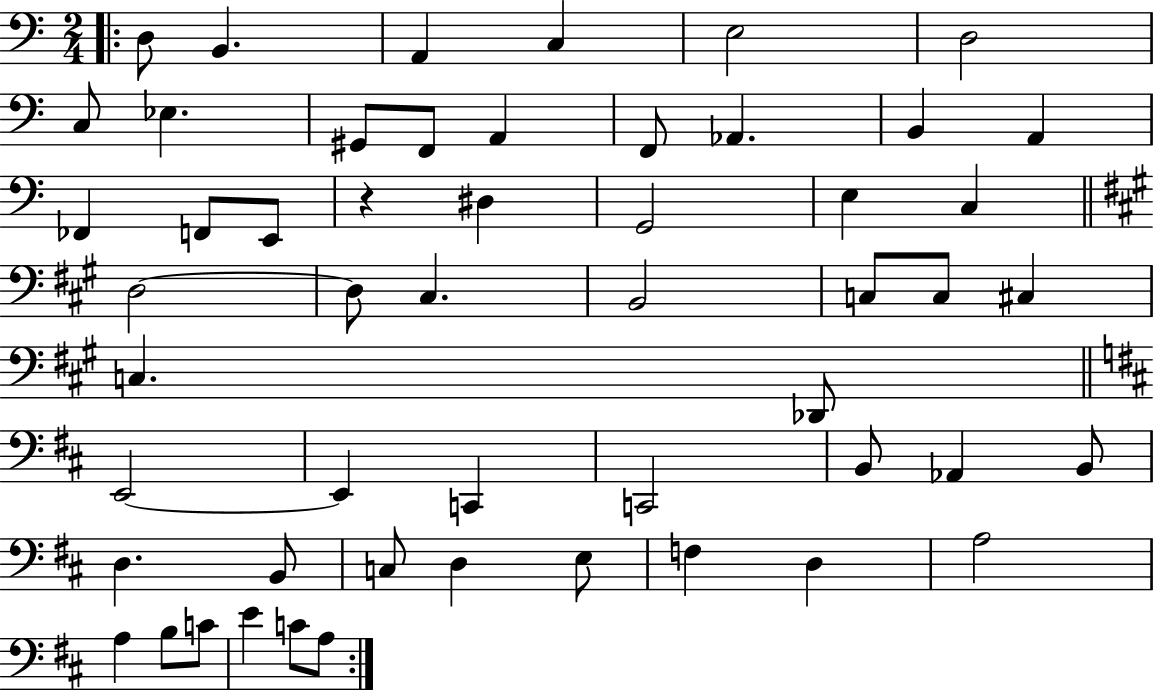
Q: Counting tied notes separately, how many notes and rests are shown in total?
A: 53